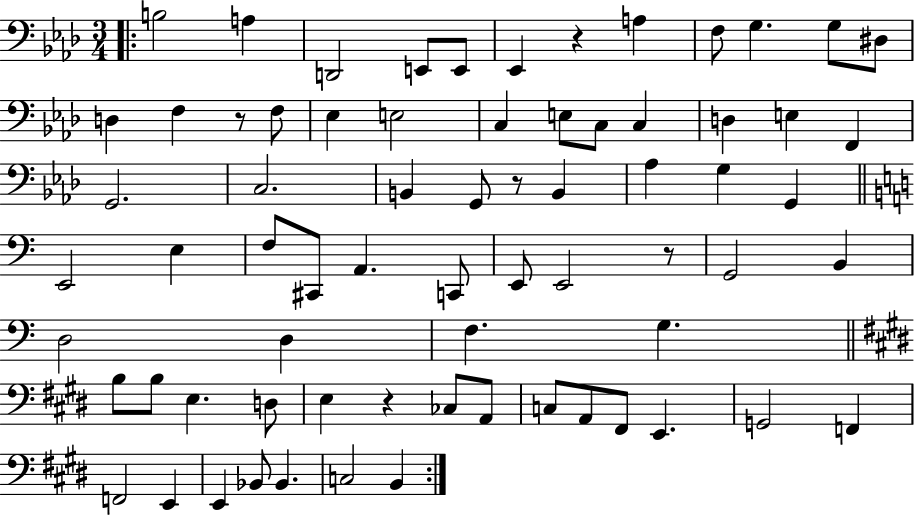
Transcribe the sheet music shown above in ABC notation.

X:1
T:
M:3/4
L:1/8
K:Ab clef=bass
|: =B,4 =A,2 | =D,,4 =E,, =E,, | E,,2 z2 =A,2 | F, G,3 G, ^D, |
=D,2 F,2 z F, | E,2 =E,4 | C,2 =E, C, C,2 | =D,2 =E,2 F,,2 |
G,,6 | C,6 | =B,,2 G,, z =B,,2 | A,2 G,2 G,,2 ||
K:Am clef=bass
E,,4 E,2 | F, ^C,, A,,3 =C,, | E,, E,,4 z | G,,4 B,,2 |
D,4 D,2 | F,3 G,3 ||
K:E clef=bass
B, B, E,3 =D, | E,2 z2 _C, A,, | =C, A,, F,, E,,3 | =G,,4 =F,,2 |
=F,,4 E,,2 | E,,2 _B,, _B,,3 | =C,4 B,,2 :|